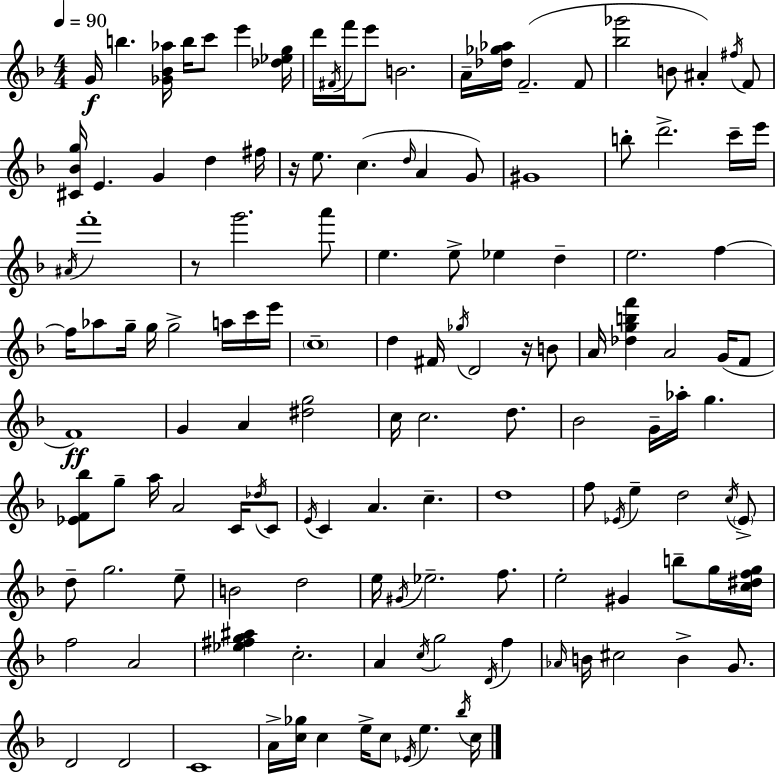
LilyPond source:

{
  \clef treble
  \numericTimeSignature
  \time 4/4
  \key d \minor
  \tempo 4 = 90
  g'16\f b''4. <ges' bes' aes''>16 b''16 c'''8 e'''4 <des'' ees'' g''>16 | d'''16 \acciaccatura { fis'16 } f'''16 e'''8 b'2. | a'16-- <des'' ges'' aes''>16 f'2.--( f'8 | <bes'' ges'''>2 b'8 ais'4-.) \acciaccatura { fis''16 } f'8 | \break <cis' bes' g''>16 e'4. g'4 d''4 fis''16 | r16 e''8. c''4.( \grace { d''16 } a'4 g'8) | gis'1 | b''8-. d'''2.-> c'''16-- e'''16 | \break \acciaccatura { ais'16 } f'''1-. | r8 g'''2. a'''8 | e''4. e''8-> ees''4 d''4-- | e''2. f''4~ | \break f''16 aes''8 g''16-- g''16 g''2-> a''16 c'''16 e'''16 | \parenthesize c''1-- | d''4 fis'16 \acciaccatura { ges''16 } d'2 r16 b'8 | a'16 <des'' g'' b'' f'''>4 a'2 g'16( f'8 | \break f'1\ff) | g'4 a'4 <dis'' g''>2 | c''16 c''2. d''8. | bes'2 g'16-- aes''16-. g''4. | \break <ees' f' bes''>8 g''8-- a''16 a'2 c'16 \acciaccatura { des''16 } c'8 | \acciaccatura { e'16 } c'4 a'4. c''4.-- | d''1 | f''8 \acciaccatura { ees'16 } e''4-- d''2 \acciaccatura { c''16 } \parenthesize ees'8-> | \break d''8-- g''2. e''8-- | b'2 d''2 | e''16 \acciaccatura { gis'16 } ees''2.-- f''8. | e''2-. gis'4 b''8-- g''16 <c'' dis'' f'' g''>16 | \break f''2 a'2 | <ees'' fis'' g'' ais''>4 c''2.-. | a'4 \acciaccatura { c''16 } g''2 \acciaccatura { d'16 } f''4 | \grace { aes'16 } b'16 cis''2 b'4-> g'8. | \break d'2 d'2 | c'1 | a'16-> <c'' ges''>16 c''4 e''16-> c''8 \acciaccatura { ees'16 } e''4. \acciaccatura { bes''16 } c''16 | \bar "|."
}